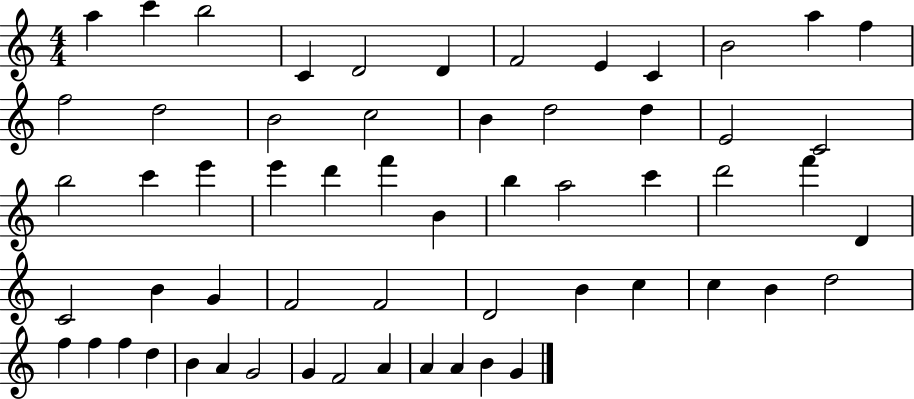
{
  \clef treble
  \numericTimeSignature
  \time 4/4
  \key c \major
  a''4 c'''4 b''2 | c'4 d'2 d'4 | f'2 e'4 c'4 | b'2 a''4 f''4 | \break f''2 d''2 | b'2 c''2 | b'4 d''2 d''4 | e'2 c'2 | \break b''2 c'''4 e'''4 | e'''4 d'''4 f'''4 b'4 | b''4 a''2 c'''4 | d'''2 f'''4 d'4 | \break c'2 b'4 g'4 | f'2 f'2 | d'2 b'4 c''4 | c''4 b'4 d''2 | \break f''4 f''4 f''4 d''4 | b'4 a'4 g'2 | g'4 f'2 a'4 | a'4 a'4 b'4 g'4 | \break \bar "|."
}